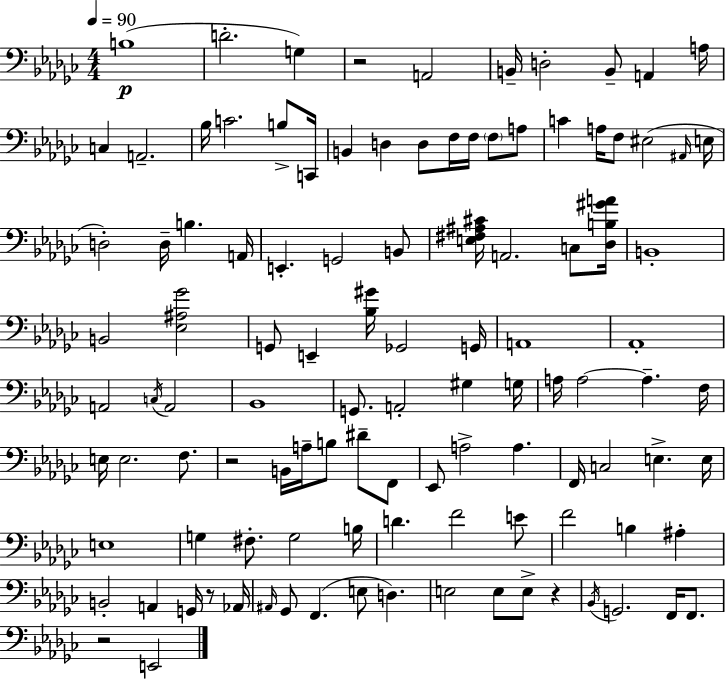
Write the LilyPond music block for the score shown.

{
  \clef bass
  \numericTimeSignature
  \time 4/4
  \key ees \minor
  \tempo 4 = 90
  b1(\p | d'2.-. g4) | r2 a,2 | b,16-- d2-. b,8-- a,4 a16 | \break c4 a,2.-- | bes16 c'2. b8-> c,16 | b,4 d4 d8 f16 f16 \parenthesize f8 a8 | c'4 a16 f8 eis2( \grace { ais,16 } e16 | \break d2-.) d16-- b4. a,16 | e,4.-. g,2 b,8 | <e fis ais cis'>16 a,2. c8 <des b gis' a'>16 | b,1-. | \break b,2 <ees ais ges'>2 | g,8 e,4-- <bes gis'>16 ges,2 g,16 | a,1 | aes,1-. | \break a,2 \acciaccatura { c16 } a,2 | bes,1 | g,8. a,2-. gis4 g16 | a16 a2~ a4.-- f16 | \break e16 e2. f8. | r2 b,16 a16-- b8 dis'8-- f,8 | ees,8 a2-> a4. | f,16 c2 e4.-> e16 | \break e1 | g4 fis8.-. g2 b16 | d'4. f'2 e'8 | f'2 b4 ais4-. | \break b,2-. a,4 g,16 r8 aes,16 | \grace { ais,16 } ges,8 f,4.( e8 d4.) | e2 e8 e8-> r4 | \acciaccatura { bes,16 } g,2. f,16 f,8. | \break r2 e,2 | \bar "|."
}